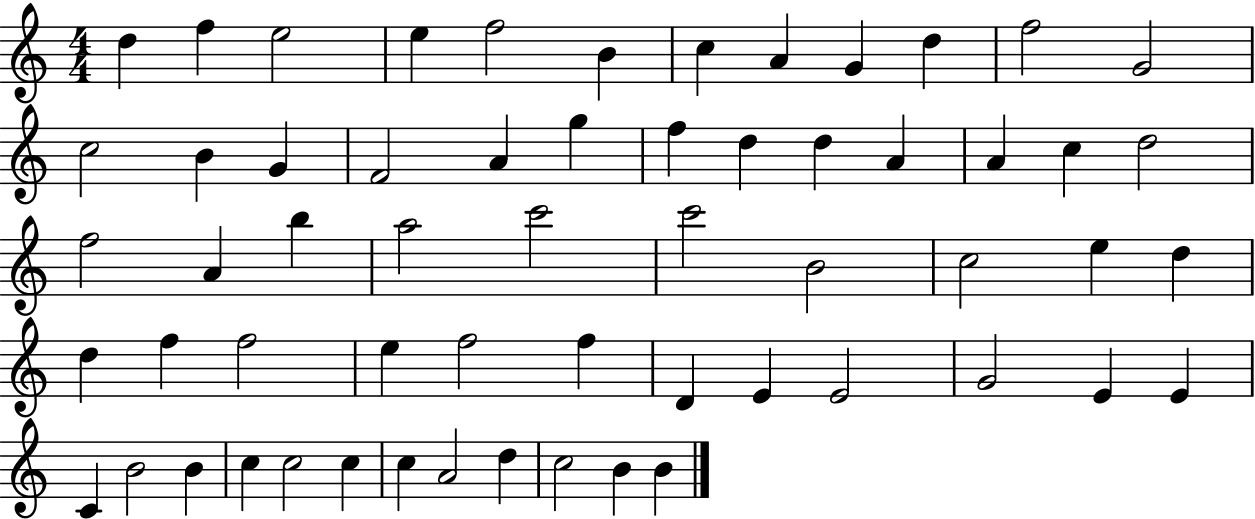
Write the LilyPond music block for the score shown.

{
  \clef treble
  \numericTimeSignature
  \time 4/4
  \key c \major
  d''4 f''4 e''2 | e''4 f''2 b'4 | c''4 a'4 g'4 d''4 | f''2 g'2 | \break c''2 b'4 g'4 | f'2 a'4 g''4 | f''4 d''4 d''4 a'4 | a'4 c''4 d''2 | \break f''2 a'4 b''4 | a''2 c'''2 | c'''2 b'2 | c''2 e''4 d''4 | \break d''4 f''4 f''2 | e''4 f''2 f''4 | d'4 e'4 e'2 | g'2 e'4 e'4 | \break c'4 b'2 b'4 | c''4 c''2 c''4 | c''4 a'2 d''4 | c''2 b'4 b'4 | \break \bar "|."
}